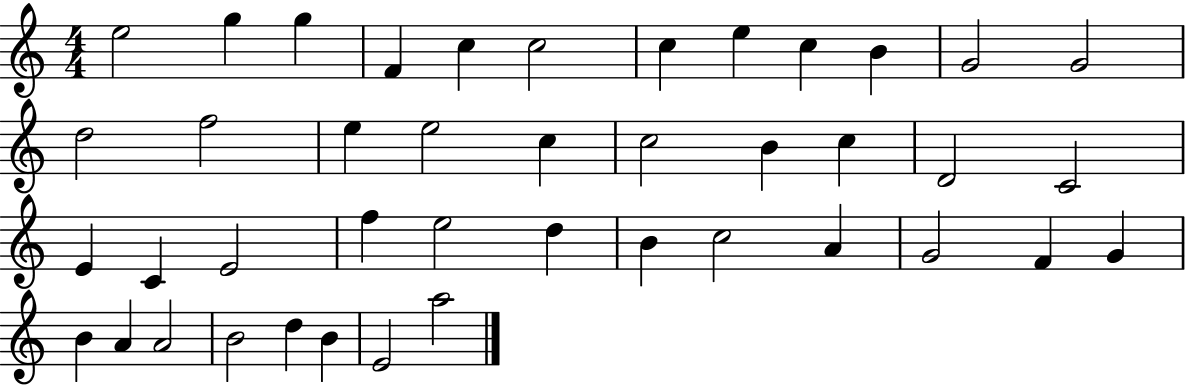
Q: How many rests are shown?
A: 0